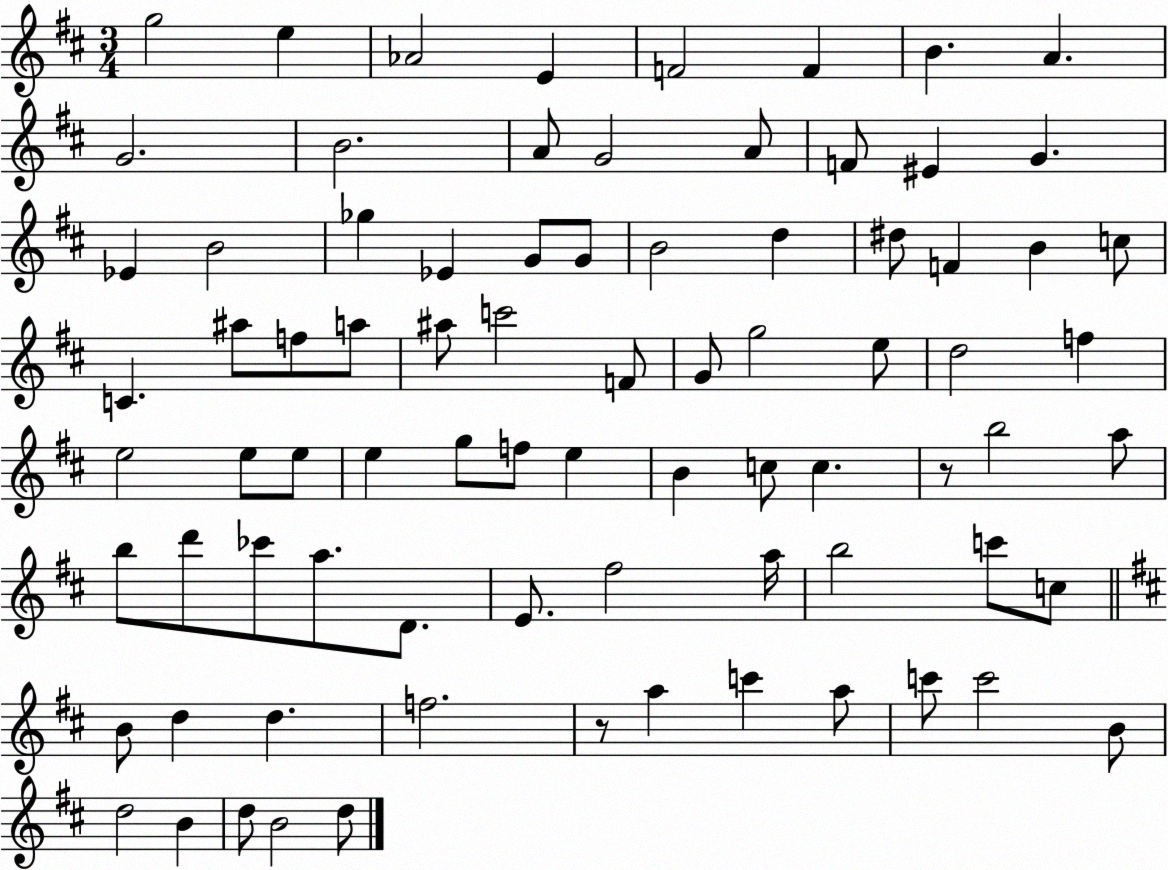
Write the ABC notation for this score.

X:1
T:
M:3/4
L:1/8
K:D
g4 e2 | _A4 E2 | =F4 =F2 | B3 A3 |
G6 | B6 | A G4 A | =F ^E2 G3 |
_E2 B4 | _g2 _E2 =G =G | B4 d2 | ^d =F2 B2 =c |
=C3 ^a =f =a | ^a =c'4 =F | G g4 e | d4 =f2 |
e4 e e | e2 g =f e2 | B2 =c =c3 | z b4 a |
b d' _c' a3/2 D3/2 | E3/2 f4 a/2 | b4 =c' =c ||
K:Bm
B d2 d3 | =f6 | z a2 =c'2 a | =c' =c'4 B |
d4 B2 | d B4 d |]